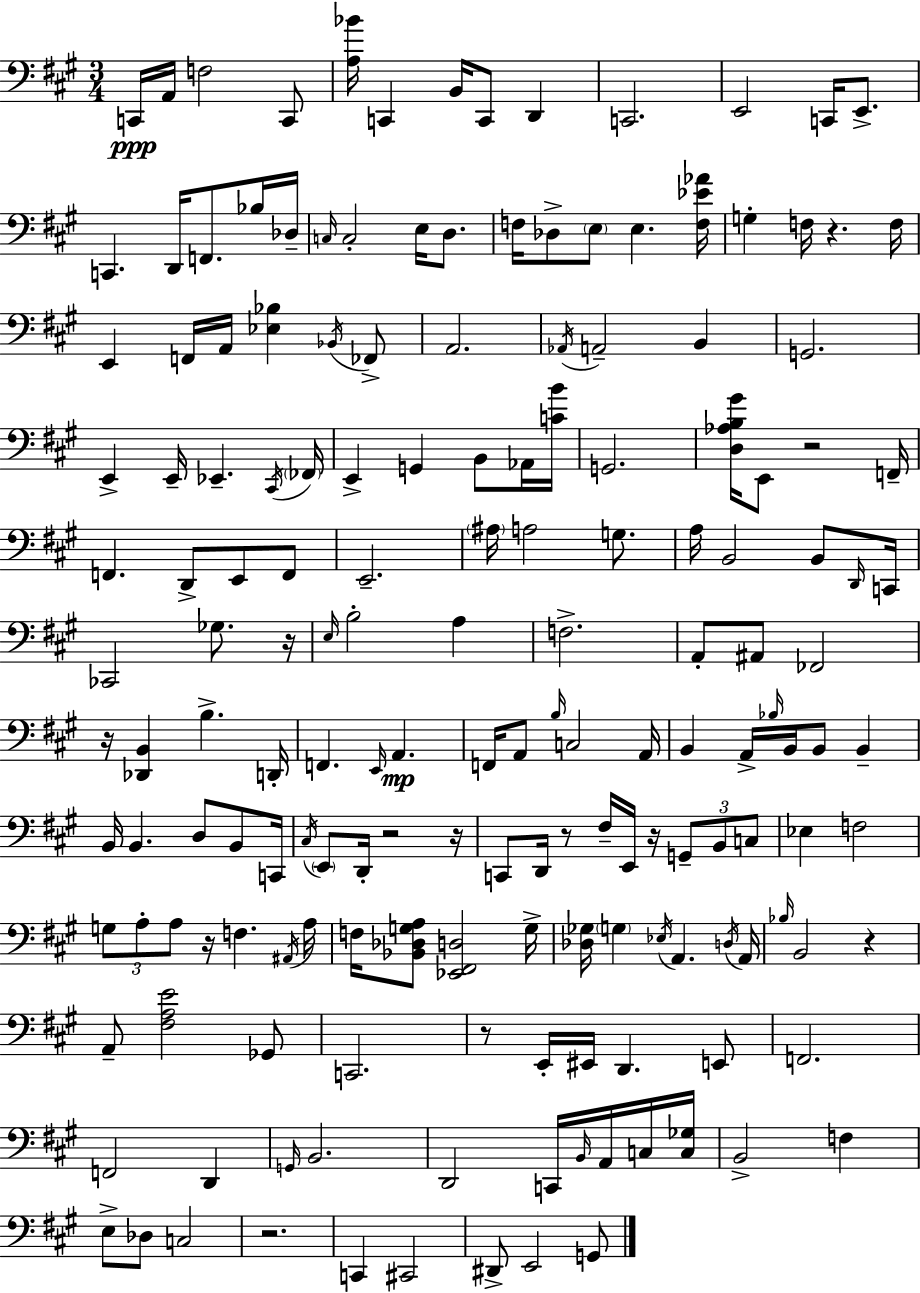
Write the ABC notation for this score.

X:1
T:
M:3/4
L:1/8
K:A clef=bass
!ppp!=C,,/2 A,,/2 =F,4 =C,, | [A,_B]/2 =C,,2 =B,,/2 =C,, D,,2 | =C,,6 | E,,4 =C,,/2 !accent!E,,3/2 |
=C,,3 D,,/2 =F,,3/2 _B,/2 !tenuto!_D,/2 | {=C,/2} .=C,4 E,/2 D,3/2 | =F,/2 !accent!_D, E, E,3 [=F,_E_A]/2 | .=G,2 =F,/2 z3 =F,/2 |
E,,2 =F,,/2 A,,/2 [_E,_B,]2 {/_B,,/2} !accent!_F,, | A,,6 | {/_A,,/2} !tenuto!=A,,4 B,,2 | =G,,6 |
!accent!E,,2 !tenuto!E,,/2 !tenuto!_E,,3 {/C,,/2} _F,,/2 | !accent!E,,2 =G,,2 B,, _A,,/2 [=CB]/2 | =G,,6 | [D,_A,B,G]/2 E,, z4 !tenuto!=F,,/2 |
=F,,3 !accent!D,, E,, =F,, | !tenuto!E,,6 | ^A,/2 =A,4 =G,3/2 | A,/2 B,,4 B,, {D,,/2} =C,,/2 |
_C,,4 _G,3/2 z/2 | {E,/2} .B,4 A,2 | !accent!=F,6 | .A,, ^A,, _F,,4 |
z/2 [_D,,B,,]2 !accent!B,3 .=D,,/2 | =F,,3 {E,,/2} !mp!A,,3 | =F,,/2 A,, {B,/2} =C,4 A,,/2 | B,,2 !accent!A,,/2 {_B,/2} =B,,/2 =B,, !tenuto!=B,,2 |
B,,/2 B,,3 D, B,, =C,,/2 | {/C,/2} E,, .D,,/2 z4 z/2 | =C,, D,,/2 z !tenuto!F,/2 E,,/2 z/2 (3!tenuto!=G,, B,, =C, | _E,2 =F,4 |
(3=G, .A, A, z/2 =F,3 {/^A,,/2} =A,/2 | =F,/2 [_B,,_D,=G,A,] [_E,,^F,,=D,]4 !accent!=G,/2 | [_D,_G,]/2 =G,2 {/_E,/2} A,,3 {/=D,/2} A,,/2 | {_B,/2} =B,,4 z2 |
!tenuto!A,, [F,A,E]4 _G,, | =C,,6 | z .E,,/2 ^E,,/2 D,,3 =E,, | =F,,6 |
=F,,4 D,,2 | {=G,,/2} B,,6 | D,,4 =C,,/2 {B,,/2} A,,/2 =C,/2 [=C,_G,]/2 | !accent!B,,4 =F,2 |
!accent!E, _D, =C,4 | z6 | =C,,2 ^C,,4 | !accent!^D,, E,,4 =G,, |]